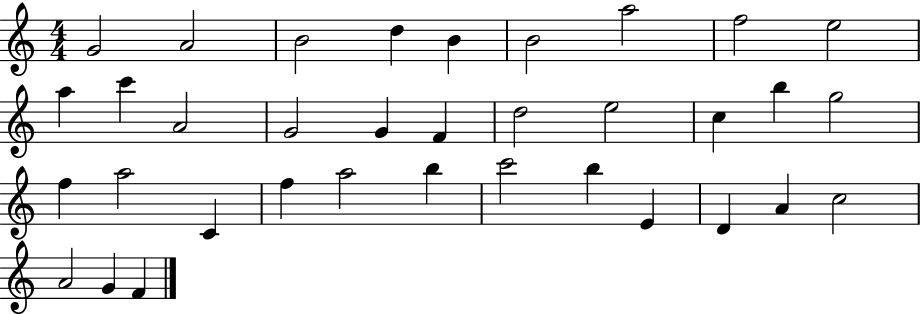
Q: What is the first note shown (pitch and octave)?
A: G4